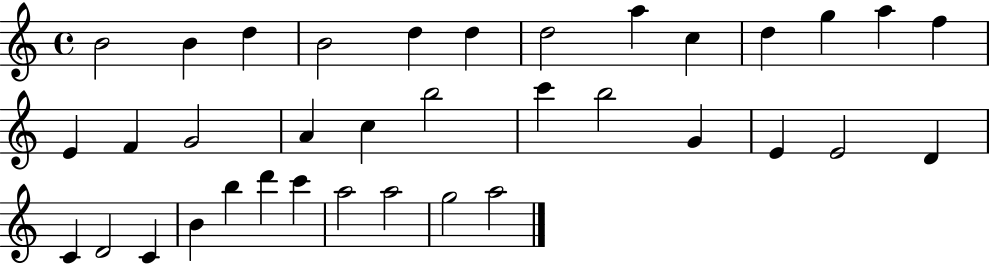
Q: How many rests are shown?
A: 0